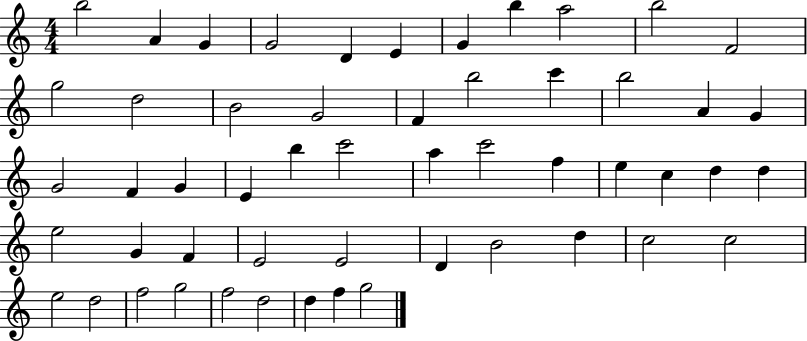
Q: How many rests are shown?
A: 0